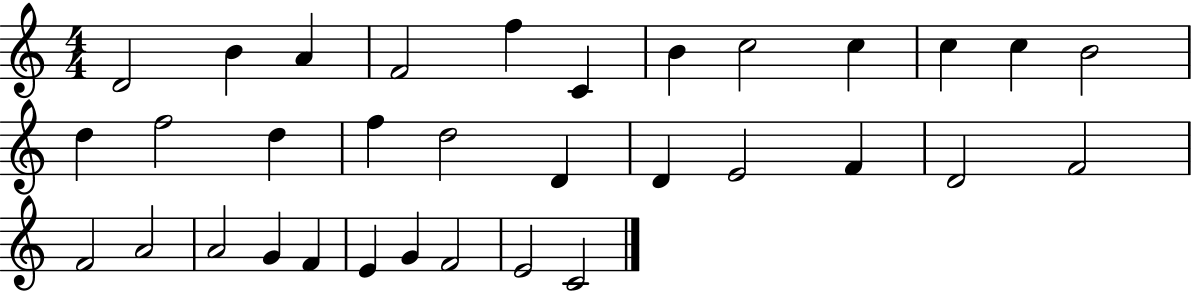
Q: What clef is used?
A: treble